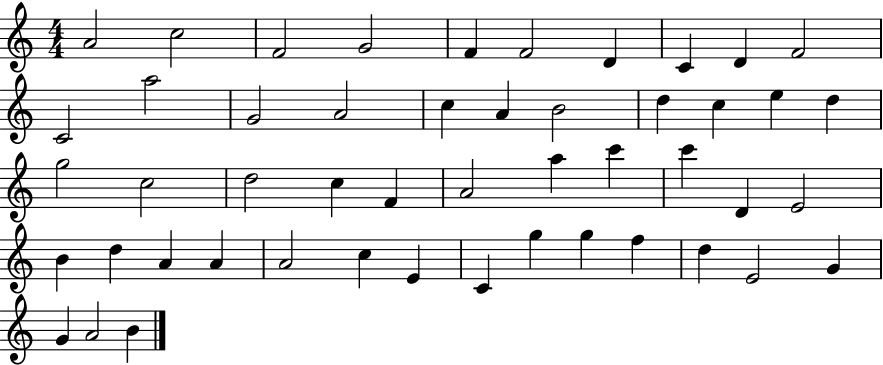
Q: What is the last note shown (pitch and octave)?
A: B4